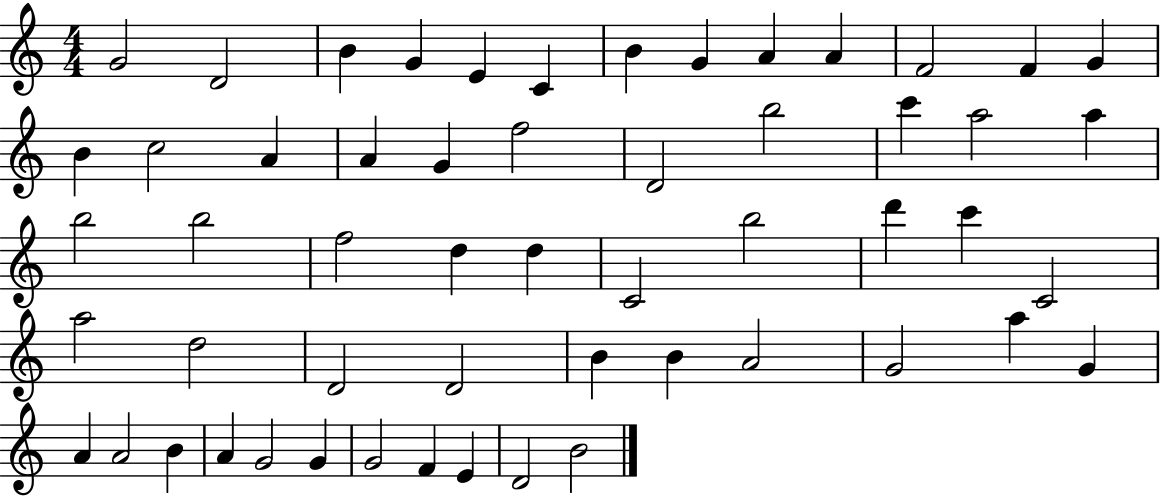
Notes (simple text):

G4/h D4/h B4/q G4/q E4/q C4/q B4/q G4/q A4/q A4/q F4/h F4/q G4/q B4/q C5/h A4/q A4/q G4/q F5/h D4/h B5/h C6/q A5/h A5/q B5/h B5/h F5/h D5/q D5/q C4/h B5/h D6/q C6/q C4/h A5/h D5/h D4/h D4/h B4/q B4/q A4/h G4/h A5/q G4/q A4/q A4/h B4/q A4/q G4/h G4/q G4/h F4/q E4/q D4/h B4/h